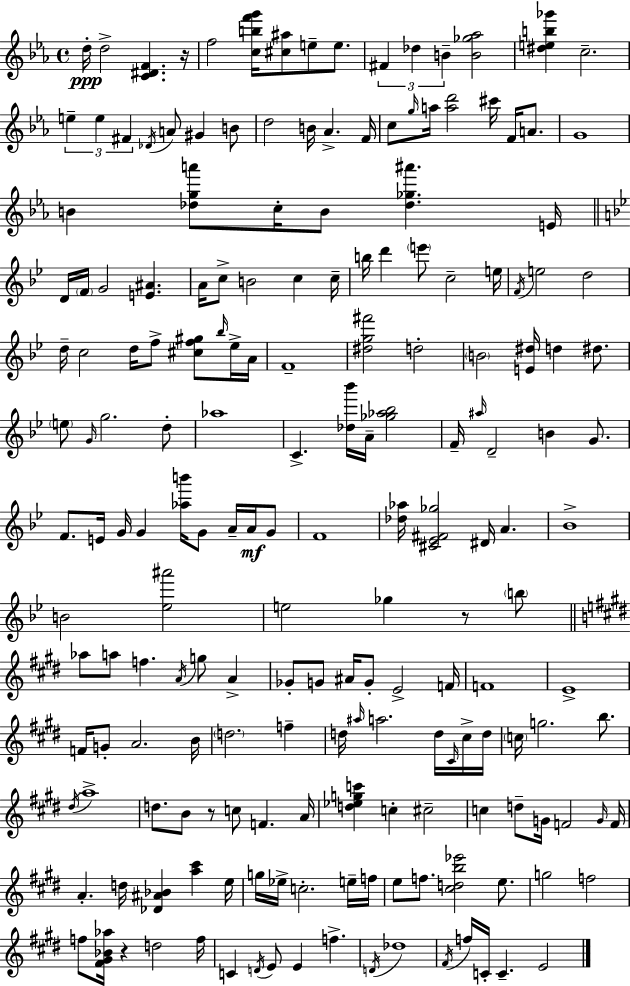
D5/s D5/h [C4,D#4,F4]/q. R/s F5/h [C5,B5,F6,G6]/s [C#5,A#5]/e E5/e E5/e. 3(F#4/q Db5/q B4/q) [B4,Gb5,Ab5]/h [D#5,E5,B5,Gb6]/q C5/h. 3(E5/q E5/q F#4/q) {Db4/s} A4/e G#4/q B4/e D5/h B4/s Ab4/q. F4/s C5/e {G5/s} A5/s [A5,D6]/h C#6/s F4/s A4/e. G4/w B4/q [Db5,G5,A6]/e C5/s B4/e [Db5,Gb5,A#6]/q. E4/s D4/s F4/s G4/h [E4,A#4]/q. A4/s C5/e B4/h C5/q C5/s B5/s D6/q E6/e C5/h E5/s {F4/s} E5/h D5/h D5/s C5/h D5/s F5/e [C#5,F5,G#5]/e {Bb5/s} Eb5/s A4/s F4/w [D#5,G5,F#6]/h D5/h B4/h [E4,D#5]/s D5/q D#5/e. E5/e {G4/s} G5/h. D5/e Ab5/w C4/q. [Db5,Bb6]/s A4/s [Gb5,Ab5,Bb5]/h F4/s {A#5/s} D4/h B4/q G4/e. F4/e. E4/s G4/s G4/q [Ab5,B6]/s G4/e A4/s A4/s G4/e F4/w [Db5,Ab5]/s [C#4,Eb4,F#4,Gb5]/h D#4/s A4/q. Bb4/w B4/h [Eb5,A#6]/h E5/h Gb5/q R/e B5/e Ab5/e A5/e F5/q. {A4/s} G5/e A4/q Gb4/e G4/e A#4/s G4/e E4/h F4/s F4/w E4/w F4/s G4/e A4/h. B4/s D5/h. F5/q D5/s {A#5/s} A5/h. D5/s {C#4/s} C#5/s D5/s C5/s G5/h. B5/e. {D#5/s} A5/w D5/e. B4/e R/e C5/e F4/q. A4/s [D5,Eb5,G5,C6]/q C5/q C#5/h C5/q D5/e G4/s F4/h {G4/s} F4/s A4/q. D5/s [Db4,A#4,Bb4]/q [A5,C#6]/q E5/s G5/s Eb5/s C5/h. E5/s F5/s E5/e F5/e. [C#5,D5,B5,Eb6]/h E5/e. G5/h F5/h F5/e [F#4,G#4,Bb4,Ab5]/s R/q D5/h F5/s C4/q {D4/s} E4/e E4/q F5/q. {D4/s} Db5/w {F#4/s} F5/s C4/s C4/q. E4/h